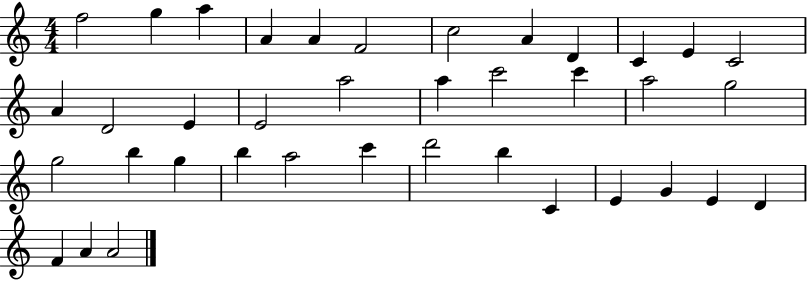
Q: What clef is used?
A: treble